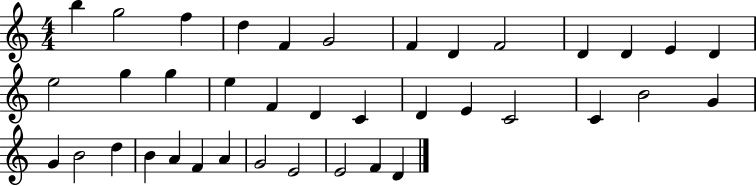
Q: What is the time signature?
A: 4/4